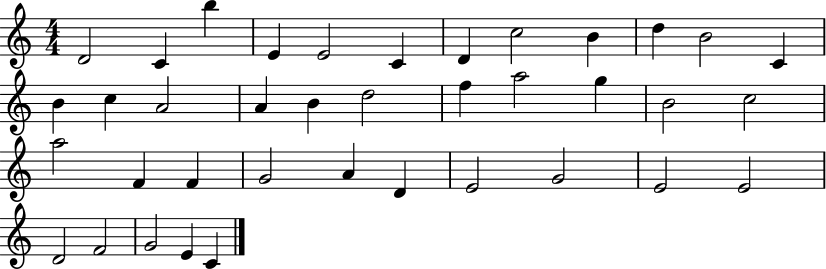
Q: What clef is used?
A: treble